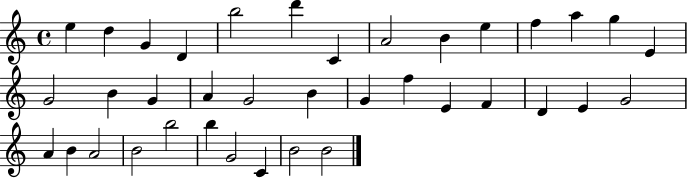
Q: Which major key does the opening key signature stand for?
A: C major